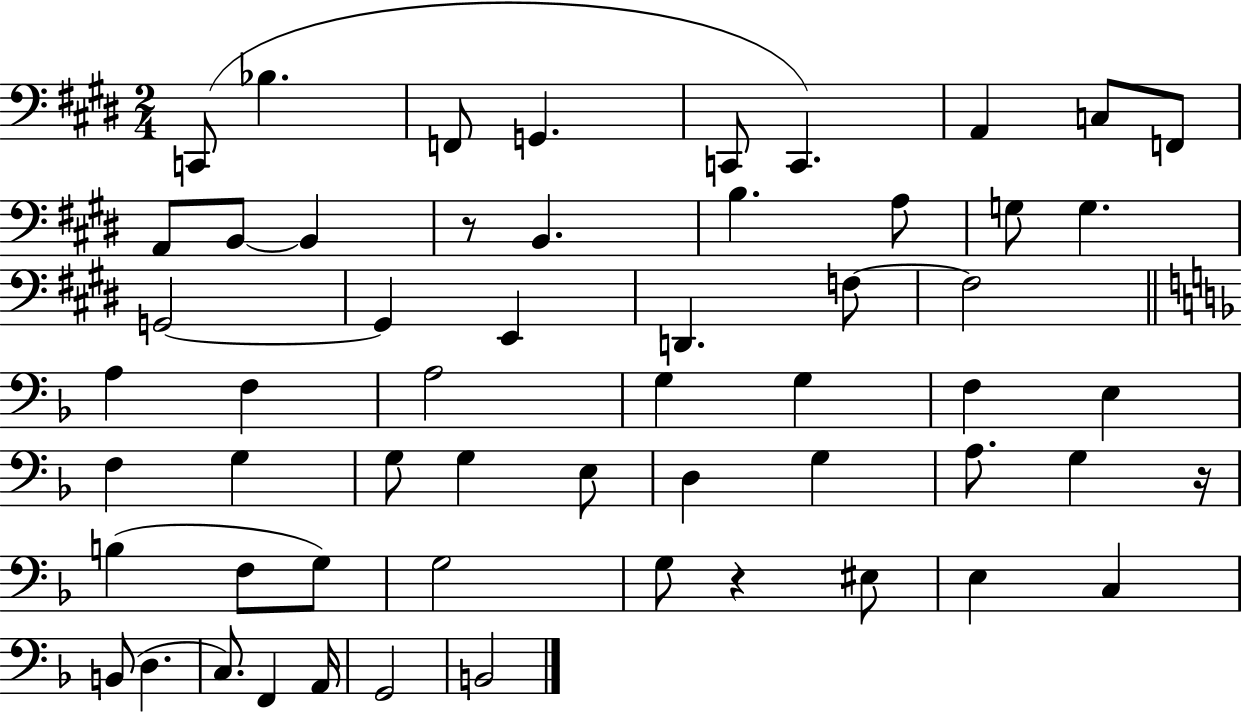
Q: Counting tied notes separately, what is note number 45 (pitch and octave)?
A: E#3